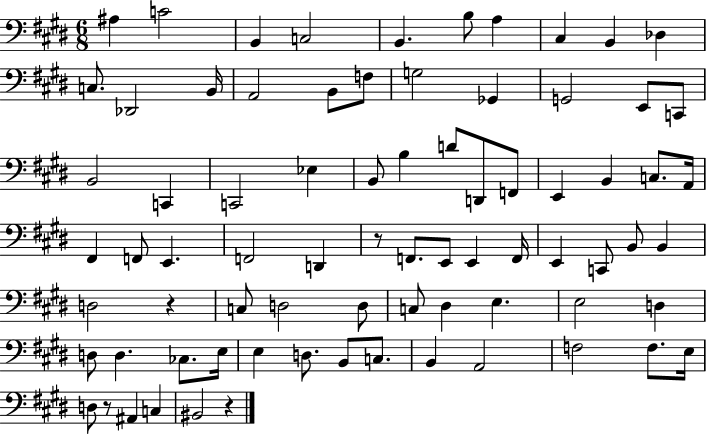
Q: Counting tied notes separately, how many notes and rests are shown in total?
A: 77